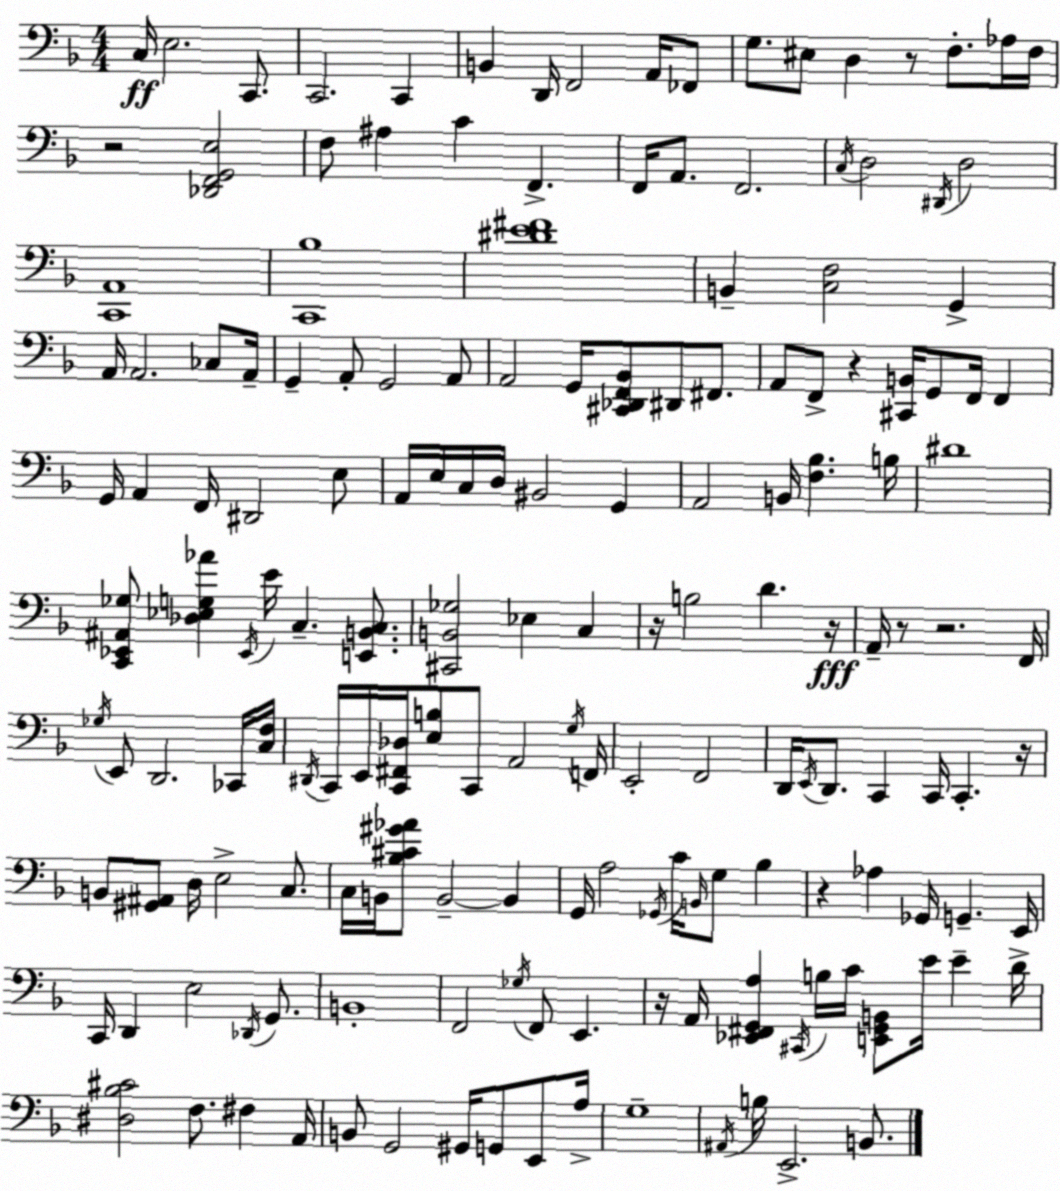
X:1
T:
M:4/4
L:1/8
K:F clef=bass
!ff!C,/2 E,6 C,,3/2 | C,,6 C,,2 | =B,,2 D,,/2 F,,4 A,,/2 _F,, | G,3/2 ^E, D,2 z .F,3/2 _A,/2 F,/2 |
z4 [_D,,F,,G,,E,]4 | F, ^A,2 C2 !accent!F,,3 | F,,/2 A,,3/2 F,,6 | {/C,/2} D,4 {/^D,,/2} =D,4 |
[C,,A,,]8 | [C,,B,]8 | [^DE^F]8 | !tenuto!=B,,2 [C,F,]4 !accent!G,,2 |
A,,/2 A,,6 _C, !tenuto!A,,/2 | !tenuto!G,,2 .A,, G,,4 A,, | A,,4 G,,/2 [^C,,_D,,F,,B,,] ^D,, ^F,,3/2 | A,, !accent!F,, z2 [^C,,=B,,]/2 G,, F,,/2 F,,2 |
G,,/2 A,,2 F,,/2 ^D,,4 E, | A,,/2 E,/2 C,/2 D,/2 ^B,,4 G,,2 | A,,4 =B,,/2 [F,_B,]3 =B,/2 | ^D8 |
[C,,_E,,^A,,_G,] [_D,_E,=G,_A]2 {/_E,,/2} =E/2 !tenuto!C,3 [=E,,=B,,C,]3/2 | [^C,,=B,,_G,]4 _E,2 =C,2 | z/2 =B,4 D3 !fff!z/2 | !tenuto!A,,/2 z z6 F,,/2 |
{/_G,/2} E,, D,,6 _C,,/2 [=C,F,]/2 | {/^D,,/2} C,,/2 E,,/2 [C,,^F,,_D,]/2 [E,=B,] C,, A,,4 {/G,/2} =F,,/2 | .E,,4 F,,4 | D,,/2 {/E,,/2} D,,3/2 C,,2 C,,/2 .C,,3 z/2 |
=B,, [^G,,^A,,] D,/2 !accent!E,4 C,3/2 | C,/2 =B,,/2 [_B,^C^G_A] !tenuto!=B,,4- =B,,2 | G,,/2 A,4 {/_G,,/2} C/2 {=B,,/2} =G, _B,2 | z2 _A,2 _G,,/2 !tenuto!=G,,3 E,,/2 |
C,,/2 D,,2 E,4 {/_D,,/2} G,,3/2 | .=B,,8 | F,,4 {/_G,/2} F,, E,,3 | z/2 A,,/2 [_E,,^F,,G,,A,]2 {/^C,,/2} =B,/2 =C/2 [=E,,G,,=B,,] =E/2 !tenuto!=E2 !accent!D/2 |
[^D,B,^C]4 F,3/2 ^F,2 A,,/2 | =B,, G,,4 ^G,,/2 =G,, E,, !accent!A,/2 | !tenuto!G,8 | {/^A,,/2} =B,/2 !accent!E,,6 =B,,3/2 |]